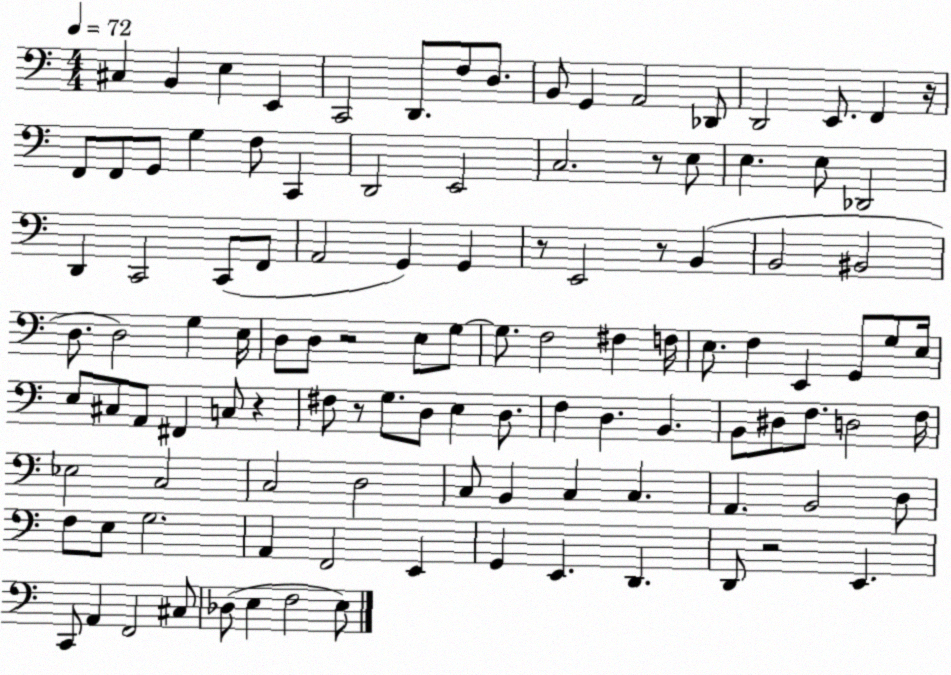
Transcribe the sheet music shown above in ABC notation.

X:1
T:
M:4/4
L:1/8
Q:1/4=72
K:C clef=bass
^C,2 B,,2 E,2 E,,2 | C,,4 D,,3/2 F, D,3/2 | B,, G,,2 A,,4 _D,, | D,,4 E,,3/2 F,,2 z/2 |
F,, F,, G,, G,2 F, C,,2 | D,,4 E,,4 | C,6 z E, | E,3 E, _D,,4 |
D,,2 C,,4 (C,, F,, | A,,4 G,,2) G,,2 | z E,,4 z (B,,2 | B,,4 ^B,,4 |
D,3/2 D,4) G,2 E,/2 | D, D, z4 E, G,- | G,3/2 F,4 ^F,2 =F,/2 | E,3/2 F,2 E,,2 G,, G, E,/2 |
E, ^C, A,, ^F,,2 =C, z2 | ^F, z G,3/2 D, E,2 D,3/2 | F,2 D,3 B,,3 | B,, ^D, F,3/2 =D,4 F,/2 |
_E,4 C,4 | C,4 D,4 | C, B,,2 C,2 C,3 | A,,3 B,,4 D, |
F, E, G,6 | A,,2 F,,4 E,,2 | G,,2 E,,3 D,,3 | D,, z4 E,,3 |
C,, A,,2 F,,4 ^C, | (_D, E,2 F,4 E,) |]